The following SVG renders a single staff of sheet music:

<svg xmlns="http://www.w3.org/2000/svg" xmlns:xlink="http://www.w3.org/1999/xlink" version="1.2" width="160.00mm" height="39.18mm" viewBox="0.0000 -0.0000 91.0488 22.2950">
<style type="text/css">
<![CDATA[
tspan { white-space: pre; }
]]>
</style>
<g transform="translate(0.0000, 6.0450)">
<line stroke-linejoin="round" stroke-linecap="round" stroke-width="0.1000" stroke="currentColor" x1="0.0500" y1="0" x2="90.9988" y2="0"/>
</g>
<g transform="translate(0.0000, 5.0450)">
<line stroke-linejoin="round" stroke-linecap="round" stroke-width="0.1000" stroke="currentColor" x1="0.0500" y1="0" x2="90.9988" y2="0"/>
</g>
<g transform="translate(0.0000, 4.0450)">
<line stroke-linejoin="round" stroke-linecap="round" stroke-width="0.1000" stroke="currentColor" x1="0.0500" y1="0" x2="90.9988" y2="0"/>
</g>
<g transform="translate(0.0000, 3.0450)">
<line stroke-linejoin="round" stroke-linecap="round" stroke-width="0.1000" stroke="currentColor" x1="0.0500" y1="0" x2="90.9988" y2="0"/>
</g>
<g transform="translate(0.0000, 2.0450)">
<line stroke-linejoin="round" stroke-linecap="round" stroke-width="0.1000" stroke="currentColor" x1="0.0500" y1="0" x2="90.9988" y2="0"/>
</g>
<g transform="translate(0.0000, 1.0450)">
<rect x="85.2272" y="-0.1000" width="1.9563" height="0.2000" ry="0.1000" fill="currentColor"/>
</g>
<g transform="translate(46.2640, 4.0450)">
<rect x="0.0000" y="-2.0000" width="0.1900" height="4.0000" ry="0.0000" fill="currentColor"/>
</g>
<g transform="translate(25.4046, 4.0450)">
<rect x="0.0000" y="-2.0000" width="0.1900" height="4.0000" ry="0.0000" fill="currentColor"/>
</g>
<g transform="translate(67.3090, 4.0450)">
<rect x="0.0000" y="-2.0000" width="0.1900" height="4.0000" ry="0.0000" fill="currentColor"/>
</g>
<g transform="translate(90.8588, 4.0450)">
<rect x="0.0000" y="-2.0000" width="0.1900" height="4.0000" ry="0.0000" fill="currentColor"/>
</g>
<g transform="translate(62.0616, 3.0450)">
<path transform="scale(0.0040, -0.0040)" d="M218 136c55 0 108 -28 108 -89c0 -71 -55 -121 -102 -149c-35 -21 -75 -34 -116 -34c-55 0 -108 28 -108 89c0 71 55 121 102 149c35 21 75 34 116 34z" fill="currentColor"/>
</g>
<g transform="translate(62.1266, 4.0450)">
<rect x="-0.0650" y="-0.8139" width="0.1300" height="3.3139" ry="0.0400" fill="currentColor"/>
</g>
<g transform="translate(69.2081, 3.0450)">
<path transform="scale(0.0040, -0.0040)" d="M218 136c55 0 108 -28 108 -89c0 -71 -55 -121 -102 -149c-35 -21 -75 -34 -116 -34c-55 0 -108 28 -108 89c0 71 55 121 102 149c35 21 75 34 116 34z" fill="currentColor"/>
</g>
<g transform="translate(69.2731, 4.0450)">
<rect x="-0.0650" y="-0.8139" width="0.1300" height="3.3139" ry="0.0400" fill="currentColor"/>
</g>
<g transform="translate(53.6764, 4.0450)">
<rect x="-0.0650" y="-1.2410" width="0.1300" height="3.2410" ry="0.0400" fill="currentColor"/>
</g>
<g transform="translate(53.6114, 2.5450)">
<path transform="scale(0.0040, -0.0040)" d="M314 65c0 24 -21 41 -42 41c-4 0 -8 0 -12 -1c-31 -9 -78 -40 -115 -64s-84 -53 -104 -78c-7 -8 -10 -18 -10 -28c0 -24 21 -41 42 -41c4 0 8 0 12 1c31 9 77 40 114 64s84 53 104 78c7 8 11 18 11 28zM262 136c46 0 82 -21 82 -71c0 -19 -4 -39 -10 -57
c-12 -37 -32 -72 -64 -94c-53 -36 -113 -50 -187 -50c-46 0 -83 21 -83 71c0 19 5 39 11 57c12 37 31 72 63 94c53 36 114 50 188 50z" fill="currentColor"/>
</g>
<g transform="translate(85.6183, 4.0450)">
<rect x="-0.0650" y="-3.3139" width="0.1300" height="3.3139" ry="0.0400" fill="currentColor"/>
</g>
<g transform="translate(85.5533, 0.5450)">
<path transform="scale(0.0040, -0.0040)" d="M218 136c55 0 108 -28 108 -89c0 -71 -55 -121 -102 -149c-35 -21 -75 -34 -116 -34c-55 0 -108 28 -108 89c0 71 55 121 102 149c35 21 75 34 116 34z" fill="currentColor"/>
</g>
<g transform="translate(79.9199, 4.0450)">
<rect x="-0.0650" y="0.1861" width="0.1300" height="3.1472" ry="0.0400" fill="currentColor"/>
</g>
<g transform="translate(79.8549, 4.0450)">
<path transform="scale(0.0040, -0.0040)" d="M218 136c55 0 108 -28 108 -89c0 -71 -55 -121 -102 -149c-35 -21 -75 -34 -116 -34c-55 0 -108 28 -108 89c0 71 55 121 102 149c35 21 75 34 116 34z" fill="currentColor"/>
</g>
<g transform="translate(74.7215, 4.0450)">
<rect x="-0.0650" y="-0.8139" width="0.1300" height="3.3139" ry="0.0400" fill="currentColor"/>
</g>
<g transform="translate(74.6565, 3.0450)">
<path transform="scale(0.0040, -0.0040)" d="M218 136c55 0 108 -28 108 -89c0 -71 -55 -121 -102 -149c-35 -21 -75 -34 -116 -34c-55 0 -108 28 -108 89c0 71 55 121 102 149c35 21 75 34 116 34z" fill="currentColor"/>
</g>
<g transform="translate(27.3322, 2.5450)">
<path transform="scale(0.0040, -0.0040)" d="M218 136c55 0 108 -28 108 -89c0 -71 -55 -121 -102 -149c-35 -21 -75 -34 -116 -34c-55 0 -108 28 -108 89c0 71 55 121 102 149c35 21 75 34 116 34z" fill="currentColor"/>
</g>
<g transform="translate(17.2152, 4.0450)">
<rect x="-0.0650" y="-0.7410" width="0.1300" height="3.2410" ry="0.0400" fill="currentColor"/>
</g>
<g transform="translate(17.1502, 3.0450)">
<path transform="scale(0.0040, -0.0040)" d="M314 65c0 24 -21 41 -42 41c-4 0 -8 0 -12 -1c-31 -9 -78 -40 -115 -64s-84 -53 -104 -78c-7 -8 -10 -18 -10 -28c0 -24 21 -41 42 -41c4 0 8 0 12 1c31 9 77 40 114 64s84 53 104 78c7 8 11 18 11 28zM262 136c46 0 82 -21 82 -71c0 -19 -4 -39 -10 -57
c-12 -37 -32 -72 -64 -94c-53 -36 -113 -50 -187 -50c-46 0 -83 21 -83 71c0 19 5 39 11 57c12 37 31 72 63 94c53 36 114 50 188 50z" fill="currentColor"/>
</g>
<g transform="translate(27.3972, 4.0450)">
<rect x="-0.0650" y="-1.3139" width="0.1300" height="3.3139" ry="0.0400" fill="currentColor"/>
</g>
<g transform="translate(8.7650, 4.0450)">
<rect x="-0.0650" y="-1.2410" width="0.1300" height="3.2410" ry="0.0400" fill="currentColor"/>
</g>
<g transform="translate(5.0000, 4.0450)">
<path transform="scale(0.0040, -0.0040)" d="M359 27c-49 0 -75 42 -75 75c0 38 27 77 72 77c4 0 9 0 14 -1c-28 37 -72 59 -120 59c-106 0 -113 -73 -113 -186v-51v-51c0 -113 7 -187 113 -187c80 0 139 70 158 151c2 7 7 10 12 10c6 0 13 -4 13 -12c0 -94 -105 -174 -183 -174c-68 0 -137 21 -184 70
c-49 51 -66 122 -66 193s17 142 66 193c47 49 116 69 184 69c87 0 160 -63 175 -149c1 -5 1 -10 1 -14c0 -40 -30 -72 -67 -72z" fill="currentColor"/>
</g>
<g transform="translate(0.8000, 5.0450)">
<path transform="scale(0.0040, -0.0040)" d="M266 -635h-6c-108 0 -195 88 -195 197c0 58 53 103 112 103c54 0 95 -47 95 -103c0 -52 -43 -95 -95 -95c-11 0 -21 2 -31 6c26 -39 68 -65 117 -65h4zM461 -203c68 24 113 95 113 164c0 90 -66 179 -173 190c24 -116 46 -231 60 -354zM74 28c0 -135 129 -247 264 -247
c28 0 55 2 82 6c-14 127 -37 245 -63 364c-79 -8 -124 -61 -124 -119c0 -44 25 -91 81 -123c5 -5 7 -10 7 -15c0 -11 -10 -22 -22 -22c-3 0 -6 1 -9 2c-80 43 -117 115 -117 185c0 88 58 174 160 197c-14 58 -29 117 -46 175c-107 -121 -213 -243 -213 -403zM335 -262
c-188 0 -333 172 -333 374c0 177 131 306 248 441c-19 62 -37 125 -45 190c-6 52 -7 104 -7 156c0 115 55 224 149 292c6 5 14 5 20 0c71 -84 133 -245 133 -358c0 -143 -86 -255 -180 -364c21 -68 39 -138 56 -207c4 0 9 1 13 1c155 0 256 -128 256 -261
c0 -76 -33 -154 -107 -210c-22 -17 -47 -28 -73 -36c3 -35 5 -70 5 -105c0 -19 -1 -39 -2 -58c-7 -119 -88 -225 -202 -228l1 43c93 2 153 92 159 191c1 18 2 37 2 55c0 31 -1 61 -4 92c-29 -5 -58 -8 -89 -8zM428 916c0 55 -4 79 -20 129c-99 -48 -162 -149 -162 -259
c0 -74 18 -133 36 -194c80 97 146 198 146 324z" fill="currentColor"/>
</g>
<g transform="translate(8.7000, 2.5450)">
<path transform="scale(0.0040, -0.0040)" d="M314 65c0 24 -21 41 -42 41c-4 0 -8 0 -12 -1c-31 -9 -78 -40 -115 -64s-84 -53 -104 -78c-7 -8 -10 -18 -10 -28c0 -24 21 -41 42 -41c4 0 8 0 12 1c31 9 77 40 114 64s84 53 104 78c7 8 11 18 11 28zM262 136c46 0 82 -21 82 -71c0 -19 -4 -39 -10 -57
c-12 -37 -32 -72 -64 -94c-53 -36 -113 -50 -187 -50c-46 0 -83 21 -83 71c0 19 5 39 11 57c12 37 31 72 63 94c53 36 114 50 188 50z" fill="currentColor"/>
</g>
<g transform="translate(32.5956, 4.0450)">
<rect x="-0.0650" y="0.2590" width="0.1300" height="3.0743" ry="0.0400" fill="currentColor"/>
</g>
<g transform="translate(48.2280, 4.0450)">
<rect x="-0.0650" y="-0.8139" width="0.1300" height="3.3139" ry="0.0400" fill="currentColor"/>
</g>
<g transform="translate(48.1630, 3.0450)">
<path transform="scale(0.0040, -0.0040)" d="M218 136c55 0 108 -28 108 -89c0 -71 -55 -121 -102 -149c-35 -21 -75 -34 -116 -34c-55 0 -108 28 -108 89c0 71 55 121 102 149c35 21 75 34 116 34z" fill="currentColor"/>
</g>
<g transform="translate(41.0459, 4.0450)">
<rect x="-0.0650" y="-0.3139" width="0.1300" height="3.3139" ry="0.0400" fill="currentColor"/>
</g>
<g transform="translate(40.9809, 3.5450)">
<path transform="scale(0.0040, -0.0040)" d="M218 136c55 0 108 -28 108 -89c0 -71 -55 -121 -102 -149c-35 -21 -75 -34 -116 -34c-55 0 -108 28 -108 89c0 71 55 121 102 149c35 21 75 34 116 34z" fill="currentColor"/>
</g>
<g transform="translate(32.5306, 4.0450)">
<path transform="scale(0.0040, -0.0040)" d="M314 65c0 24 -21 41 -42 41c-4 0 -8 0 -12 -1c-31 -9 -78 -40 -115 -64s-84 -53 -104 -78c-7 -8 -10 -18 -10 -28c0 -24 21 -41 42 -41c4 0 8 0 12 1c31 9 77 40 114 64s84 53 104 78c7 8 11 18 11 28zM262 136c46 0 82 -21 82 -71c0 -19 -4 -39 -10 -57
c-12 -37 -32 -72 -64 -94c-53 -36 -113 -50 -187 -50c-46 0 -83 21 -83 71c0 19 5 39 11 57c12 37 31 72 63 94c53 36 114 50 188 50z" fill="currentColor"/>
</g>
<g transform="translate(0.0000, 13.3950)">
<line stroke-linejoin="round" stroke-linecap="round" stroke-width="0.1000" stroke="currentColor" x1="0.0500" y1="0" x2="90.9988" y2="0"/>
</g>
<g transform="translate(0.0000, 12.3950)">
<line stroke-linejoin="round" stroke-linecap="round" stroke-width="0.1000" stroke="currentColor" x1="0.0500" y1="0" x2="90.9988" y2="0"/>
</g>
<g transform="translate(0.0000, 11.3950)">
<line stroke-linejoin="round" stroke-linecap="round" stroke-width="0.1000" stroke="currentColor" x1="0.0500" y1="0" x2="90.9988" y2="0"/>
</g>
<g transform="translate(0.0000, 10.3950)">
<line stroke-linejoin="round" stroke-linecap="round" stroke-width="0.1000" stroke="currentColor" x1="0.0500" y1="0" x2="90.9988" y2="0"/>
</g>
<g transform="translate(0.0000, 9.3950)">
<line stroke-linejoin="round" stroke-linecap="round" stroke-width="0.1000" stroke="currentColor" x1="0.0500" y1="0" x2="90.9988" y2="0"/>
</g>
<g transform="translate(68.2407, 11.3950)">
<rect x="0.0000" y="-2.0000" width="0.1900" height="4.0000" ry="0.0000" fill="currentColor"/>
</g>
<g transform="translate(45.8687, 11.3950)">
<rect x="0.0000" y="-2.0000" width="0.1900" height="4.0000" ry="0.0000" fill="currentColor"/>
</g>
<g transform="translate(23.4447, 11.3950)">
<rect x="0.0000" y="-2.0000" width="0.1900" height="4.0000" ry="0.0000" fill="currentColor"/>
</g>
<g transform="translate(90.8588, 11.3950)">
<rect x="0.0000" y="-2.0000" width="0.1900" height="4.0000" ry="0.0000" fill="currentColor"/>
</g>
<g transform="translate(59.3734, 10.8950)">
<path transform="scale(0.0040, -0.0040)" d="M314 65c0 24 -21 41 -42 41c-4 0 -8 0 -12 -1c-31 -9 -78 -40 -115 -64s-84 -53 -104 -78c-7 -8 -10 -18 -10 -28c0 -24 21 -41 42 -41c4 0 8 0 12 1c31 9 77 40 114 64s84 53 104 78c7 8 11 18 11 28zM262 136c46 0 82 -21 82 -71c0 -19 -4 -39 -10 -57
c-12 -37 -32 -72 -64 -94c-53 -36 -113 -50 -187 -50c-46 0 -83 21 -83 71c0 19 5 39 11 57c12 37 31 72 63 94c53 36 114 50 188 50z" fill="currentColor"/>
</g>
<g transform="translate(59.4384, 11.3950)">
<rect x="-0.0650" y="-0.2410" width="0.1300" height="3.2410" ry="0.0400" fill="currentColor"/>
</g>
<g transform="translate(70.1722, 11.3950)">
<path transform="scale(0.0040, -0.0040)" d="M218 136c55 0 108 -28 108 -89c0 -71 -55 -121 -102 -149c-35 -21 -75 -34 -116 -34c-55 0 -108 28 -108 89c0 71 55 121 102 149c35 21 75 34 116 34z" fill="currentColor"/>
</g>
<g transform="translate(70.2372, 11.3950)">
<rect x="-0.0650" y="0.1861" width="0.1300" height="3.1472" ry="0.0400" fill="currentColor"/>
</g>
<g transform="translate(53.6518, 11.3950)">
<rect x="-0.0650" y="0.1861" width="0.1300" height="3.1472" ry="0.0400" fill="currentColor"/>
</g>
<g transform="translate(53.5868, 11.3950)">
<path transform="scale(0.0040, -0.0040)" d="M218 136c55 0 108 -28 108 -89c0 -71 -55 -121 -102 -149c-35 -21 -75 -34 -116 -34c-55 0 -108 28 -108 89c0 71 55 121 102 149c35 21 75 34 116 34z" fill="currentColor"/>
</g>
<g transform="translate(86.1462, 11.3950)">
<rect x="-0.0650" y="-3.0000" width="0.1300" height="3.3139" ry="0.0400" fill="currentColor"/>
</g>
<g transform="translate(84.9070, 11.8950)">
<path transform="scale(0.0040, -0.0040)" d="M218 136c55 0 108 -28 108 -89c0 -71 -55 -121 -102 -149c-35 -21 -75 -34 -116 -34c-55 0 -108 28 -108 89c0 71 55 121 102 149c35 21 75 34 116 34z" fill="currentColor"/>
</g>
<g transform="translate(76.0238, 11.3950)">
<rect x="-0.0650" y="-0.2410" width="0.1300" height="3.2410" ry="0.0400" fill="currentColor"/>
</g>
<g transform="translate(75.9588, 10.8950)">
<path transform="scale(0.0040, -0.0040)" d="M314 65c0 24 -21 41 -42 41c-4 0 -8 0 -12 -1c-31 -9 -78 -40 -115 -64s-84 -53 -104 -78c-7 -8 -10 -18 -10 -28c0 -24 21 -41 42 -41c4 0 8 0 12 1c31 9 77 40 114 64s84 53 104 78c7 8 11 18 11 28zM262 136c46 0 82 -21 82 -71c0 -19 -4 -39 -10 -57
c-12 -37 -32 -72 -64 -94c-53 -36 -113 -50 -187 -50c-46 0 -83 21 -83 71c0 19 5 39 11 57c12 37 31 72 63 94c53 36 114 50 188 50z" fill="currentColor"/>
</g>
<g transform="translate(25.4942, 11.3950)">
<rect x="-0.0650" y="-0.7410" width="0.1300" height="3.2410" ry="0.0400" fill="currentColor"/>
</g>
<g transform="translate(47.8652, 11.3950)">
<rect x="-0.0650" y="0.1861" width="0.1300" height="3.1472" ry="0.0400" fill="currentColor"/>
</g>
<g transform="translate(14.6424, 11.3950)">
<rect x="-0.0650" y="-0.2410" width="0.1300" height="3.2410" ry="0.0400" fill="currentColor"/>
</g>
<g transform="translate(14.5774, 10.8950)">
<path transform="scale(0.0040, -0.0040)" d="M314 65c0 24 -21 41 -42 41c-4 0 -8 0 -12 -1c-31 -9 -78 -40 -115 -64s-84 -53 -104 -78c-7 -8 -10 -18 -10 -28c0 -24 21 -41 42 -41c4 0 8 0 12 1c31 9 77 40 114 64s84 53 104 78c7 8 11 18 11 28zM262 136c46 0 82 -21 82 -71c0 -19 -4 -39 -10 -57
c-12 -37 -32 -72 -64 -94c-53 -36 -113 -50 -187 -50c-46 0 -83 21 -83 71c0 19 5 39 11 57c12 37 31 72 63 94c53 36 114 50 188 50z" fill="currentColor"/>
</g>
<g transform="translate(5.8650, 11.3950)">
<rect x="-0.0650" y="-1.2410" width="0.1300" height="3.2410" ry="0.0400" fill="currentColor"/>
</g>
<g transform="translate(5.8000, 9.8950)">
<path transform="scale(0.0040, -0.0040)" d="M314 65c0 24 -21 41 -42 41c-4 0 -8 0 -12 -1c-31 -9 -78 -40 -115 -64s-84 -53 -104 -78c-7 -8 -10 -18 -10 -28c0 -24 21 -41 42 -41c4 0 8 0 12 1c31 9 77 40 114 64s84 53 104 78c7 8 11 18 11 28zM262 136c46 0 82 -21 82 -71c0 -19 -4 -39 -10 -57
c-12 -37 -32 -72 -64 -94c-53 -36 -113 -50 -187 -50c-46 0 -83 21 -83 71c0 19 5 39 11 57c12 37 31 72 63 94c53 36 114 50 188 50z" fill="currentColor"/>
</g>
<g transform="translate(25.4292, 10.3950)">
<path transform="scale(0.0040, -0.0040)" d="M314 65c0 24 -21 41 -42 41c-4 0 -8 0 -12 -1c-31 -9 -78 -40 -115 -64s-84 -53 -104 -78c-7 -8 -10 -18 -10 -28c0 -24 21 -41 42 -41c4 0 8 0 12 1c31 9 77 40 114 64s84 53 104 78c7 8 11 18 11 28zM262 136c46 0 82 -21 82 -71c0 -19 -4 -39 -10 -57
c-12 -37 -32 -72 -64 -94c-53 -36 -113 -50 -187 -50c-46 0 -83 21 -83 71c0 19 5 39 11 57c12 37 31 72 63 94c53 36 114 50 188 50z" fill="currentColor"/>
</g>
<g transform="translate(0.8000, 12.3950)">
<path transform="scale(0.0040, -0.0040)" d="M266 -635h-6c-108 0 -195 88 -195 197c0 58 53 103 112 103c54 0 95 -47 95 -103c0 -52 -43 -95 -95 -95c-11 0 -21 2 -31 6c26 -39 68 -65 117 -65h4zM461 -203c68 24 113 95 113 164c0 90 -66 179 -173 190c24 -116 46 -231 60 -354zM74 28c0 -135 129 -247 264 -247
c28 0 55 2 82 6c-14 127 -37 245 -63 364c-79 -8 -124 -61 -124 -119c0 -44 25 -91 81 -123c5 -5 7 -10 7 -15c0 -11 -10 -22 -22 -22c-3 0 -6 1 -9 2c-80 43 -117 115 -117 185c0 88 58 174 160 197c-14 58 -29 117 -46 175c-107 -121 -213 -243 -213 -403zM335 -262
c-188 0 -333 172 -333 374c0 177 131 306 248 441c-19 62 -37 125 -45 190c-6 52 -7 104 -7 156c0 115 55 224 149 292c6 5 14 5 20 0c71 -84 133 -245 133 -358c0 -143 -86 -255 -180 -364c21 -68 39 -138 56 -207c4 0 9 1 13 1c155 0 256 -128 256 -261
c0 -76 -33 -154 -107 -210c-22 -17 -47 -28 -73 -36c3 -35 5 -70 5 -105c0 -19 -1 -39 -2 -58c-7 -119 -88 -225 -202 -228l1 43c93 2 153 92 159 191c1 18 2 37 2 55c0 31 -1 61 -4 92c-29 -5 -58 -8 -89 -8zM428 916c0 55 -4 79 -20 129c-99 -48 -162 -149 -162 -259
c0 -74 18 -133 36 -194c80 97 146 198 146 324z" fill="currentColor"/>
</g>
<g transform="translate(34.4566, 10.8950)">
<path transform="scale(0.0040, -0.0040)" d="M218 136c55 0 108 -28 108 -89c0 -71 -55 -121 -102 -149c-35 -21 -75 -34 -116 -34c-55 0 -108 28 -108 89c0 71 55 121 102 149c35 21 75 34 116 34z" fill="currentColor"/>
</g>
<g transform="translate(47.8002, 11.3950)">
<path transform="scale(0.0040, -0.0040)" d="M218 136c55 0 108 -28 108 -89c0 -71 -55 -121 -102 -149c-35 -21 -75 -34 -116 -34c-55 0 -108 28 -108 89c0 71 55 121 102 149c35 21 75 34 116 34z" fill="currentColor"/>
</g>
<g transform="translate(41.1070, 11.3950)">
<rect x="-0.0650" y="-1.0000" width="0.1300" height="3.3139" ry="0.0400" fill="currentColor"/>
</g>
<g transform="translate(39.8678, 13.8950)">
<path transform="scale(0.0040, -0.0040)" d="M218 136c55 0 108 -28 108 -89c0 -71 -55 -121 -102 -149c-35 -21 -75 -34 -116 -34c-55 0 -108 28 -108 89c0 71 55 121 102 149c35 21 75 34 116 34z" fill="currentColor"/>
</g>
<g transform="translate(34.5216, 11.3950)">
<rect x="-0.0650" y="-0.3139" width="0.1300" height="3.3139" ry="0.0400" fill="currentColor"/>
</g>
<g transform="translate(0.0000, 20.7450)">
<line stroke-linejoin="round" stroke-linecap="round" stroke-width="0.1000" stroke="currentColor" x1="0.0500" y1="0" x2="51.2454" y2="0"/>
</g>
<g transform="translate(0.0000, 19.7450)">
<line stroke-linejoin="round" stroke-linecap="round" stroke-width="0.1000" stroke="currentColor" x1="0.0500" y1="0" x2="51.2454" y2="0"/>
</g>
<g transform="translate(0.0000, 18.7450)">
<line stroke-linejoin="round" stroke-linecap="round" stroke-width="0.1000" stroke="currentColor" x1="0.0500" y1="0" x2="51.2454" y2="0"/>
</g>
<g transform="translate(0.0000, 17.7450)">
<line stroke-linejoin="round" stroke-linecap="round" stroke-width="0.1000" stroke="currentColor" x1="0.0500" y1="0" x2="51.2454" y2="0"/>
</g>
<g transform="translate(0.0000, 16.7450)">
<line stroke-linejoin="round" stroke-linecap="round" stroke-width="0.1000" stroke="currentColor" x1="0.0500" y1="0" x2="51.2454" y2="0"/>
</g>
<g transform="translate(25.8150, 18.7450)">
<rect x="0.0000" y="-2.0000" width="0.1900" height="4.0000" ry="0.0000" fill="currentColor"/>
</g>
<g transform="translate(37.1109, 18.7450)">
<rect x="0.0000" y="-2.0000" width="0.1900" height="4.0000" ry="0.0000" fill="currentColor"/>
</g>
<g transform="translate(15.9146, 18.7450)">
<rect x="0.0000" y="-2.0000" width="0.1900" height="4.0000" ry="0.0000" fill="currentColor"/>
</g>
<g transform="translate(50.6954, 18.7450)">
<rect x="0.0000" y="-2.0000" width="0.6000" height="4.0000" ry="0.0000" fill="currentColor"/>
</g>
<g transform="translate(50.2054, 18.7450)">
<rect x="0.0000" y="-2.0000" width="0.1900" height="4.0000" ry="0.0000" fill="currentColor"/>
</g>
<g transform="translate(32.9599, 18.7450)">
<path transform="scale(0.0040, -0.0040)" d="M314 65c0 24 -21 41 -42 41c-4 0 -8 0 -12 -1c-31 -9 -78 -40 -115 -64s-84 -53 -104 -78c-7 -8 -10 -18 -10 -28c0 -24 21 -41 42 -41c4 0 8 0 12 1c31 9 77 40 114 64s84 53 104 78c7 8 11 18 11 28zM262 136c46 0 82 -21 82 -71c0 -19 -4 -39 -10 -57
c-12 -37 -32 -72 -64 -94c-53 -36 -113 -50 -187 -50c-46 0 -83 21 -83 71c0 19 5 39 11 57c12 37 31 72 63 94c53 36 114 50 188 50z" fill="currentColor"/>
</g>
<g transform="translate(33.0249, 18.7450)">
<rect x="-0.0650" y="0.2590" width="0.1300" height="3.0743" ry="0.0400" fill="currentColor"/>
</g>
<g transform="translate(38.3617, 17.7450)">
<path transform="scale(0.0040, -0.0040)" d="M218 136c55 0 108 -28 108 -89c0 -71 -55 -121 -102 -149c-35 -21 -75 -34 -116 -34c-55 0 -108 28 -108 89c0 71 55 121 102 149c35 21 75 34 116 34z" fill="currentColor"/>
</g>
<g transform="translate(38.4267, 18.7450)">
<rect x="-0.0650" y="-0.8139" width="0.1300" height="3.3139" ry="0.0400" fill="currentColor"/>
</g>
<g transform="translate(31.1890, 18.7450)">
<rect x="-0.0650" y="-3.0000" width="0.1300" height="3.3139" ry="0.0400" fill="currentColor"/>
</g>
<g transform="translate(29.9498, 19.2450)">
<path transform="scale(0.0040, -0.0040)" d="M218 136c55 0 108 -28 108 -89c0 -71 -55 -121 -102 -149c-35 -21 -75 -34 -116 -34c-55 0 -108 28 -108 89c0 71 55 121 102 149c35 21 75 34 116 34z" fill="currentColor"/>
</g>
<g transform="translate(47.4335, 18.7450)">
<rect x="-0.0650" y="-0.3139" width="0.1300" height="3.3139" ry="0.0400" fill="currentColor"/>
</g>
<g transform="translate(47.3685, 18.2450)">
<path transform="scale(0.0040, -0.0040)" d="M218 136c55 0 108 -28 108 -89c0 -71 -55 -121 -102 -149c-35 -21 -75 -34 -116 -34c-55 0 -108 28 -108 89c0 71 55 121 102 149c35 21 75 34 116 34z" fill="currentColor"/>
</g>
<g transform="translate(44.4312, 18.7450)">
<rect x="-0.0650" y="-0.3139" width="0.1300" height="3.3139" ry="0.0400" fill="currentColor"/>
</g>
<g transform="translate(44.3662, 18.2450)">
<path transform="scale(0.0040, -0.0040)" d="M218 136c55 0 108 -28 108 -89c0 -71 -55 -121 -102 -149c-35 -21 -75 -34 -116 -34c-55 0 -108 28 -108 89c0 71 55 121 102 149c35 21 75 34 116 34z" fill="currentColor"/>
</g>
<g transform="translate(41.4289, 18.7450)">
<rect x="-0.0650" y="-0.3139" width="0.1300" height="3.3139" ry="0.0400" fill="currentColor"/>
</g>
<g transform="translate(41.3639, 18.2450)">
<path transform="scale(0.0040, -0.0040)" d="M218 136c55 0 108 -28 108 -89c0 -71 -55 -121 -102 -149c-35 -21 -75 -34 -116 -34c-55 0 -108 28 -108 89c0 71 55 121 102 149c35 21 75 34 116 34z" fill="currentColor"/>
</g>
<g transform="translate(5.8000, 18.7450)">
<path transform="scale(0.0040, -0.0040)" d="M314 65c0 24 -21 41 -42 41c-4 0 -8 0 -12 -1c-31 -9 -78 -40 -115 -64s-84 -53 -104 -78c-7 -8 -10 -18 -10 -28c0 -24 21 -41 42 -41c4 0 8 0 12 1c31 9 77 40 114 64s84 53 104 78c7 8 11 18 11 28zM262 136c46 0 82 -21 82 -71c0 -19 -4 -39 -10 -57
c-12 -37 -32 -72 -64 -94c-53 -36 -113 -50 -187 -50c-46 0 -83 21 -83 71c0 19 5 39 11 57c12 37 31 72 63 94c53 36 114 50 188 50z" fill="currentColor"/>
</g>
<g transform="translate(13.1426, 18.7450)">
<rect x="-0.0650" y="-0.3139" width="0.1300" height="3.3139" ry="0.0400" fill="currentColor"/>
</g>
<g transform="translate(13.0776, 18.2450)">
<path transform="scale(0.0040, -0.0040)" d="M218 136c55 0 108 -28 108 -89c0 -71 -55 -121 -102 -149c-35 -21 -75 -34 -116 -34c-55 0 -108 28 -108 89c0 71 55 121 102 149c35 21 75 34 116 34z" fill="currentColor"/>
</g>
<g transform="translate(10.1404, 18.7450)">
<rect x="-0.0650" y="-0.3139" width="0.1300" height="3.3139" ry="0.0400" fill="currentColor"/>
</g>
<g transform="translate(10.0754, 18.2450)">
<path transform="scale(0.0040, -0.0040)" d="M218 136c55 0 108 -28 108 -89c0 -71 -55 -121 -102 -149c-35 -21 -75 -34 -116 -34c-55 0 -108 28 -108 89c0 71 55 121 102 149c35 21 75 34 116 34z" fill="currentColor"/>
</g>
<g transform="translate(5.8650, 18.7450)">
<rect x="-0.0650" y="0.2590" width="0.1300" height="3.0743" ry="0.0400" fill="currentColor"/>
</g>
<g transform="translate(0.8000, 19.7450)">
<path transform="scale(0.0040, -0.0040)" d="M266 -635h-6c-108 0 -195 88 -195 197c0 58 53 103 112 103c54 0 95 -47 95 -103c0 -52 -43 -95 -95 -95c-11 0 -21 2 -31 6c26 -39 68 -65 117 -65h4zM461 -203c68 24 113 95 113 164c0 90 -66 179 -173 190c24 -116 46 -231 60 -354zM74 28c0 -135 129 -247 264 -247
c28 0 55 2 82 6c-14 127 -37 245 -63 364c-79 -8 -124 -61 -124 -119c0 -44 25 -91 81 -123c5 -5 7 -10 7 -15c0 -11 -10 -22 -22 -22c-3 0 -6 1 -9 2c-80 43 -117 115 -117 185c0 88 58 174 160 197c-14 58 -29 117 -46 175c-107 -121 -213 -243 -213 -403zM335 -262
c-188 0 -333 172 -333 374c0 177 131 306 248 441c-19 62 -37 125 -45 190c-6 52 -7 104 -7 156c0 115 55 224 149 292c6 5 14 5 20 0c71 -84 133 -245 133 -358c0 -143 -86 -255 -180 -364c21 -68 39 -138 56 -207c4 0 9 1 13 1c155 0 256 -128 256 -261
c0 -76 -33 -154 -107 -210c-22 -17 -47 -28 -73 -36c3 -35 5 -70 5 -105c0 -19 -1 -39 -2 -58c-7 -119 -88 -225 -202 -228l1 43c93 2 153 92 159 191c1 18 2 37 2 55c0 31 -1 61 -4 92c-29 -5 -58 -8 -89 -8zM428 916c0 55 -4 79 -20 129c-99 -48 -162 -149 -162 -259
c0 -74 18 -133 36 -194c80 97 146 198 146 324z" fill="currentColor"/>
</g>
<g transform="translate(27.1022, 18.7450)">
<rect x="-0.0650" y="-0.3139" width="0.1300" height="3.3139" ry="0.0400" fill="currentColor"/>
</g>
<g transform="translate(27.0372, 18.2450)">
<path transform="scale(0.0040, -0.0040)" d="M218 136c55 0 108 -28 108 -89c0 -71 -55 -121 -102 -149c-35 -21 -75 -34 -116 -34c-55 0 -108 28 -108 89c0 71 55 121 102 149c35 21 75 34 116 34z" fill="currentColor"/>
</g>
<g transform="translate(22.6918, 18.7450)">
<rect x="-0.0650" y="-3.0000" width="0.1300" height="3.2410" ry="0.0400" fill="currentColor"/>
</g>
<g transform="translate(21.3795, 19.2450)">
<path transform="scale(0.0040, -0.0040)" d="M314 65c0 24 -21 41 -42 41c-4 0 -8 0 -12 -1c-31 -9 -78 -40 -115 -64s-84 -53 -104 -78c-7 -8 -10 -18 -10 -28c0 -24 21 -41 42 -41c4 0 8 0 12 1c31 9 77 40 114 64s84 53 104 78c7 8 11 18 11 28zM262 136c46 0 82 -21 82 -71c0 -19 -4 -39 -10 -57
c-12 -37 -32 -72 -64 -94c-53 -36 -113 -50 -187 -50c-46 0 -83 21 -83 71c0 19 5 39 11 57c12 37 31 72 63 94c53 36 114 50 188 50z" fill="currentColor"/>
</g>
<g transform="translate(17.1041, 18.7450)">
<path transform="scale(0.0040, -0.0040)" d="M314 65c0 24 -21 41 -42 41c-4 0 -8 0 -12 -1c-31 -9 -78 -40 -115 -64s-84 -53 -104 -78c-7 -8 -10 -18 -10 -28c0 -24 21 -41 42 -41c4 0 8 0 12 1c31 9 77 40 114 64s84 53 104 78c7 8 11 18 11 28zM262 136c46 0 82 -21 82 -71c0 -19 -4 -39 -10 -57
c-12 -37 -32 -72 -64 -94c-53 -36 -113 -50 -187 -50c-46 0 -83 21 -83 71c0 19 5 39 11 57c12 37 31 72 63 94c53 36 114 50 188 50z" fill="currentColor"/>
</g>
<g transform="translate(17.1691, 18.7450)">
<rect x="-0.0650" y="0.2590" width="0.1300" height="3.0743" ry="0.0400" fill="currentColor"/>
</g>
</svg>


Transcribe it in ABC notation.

X:1
T:
M:C
L:1/8
K:C
e4 d4 | e2 B4 c2 | d2 e4 d2 | d2 d2 B2 b2 |
e4 c4 | d4 c2 D2 | B2 B2 c4 | B2 c4 A2 |
B4 c2 c2 | B4 A4 | c2 A2 B4 | d2 c2 c2 c2 |]